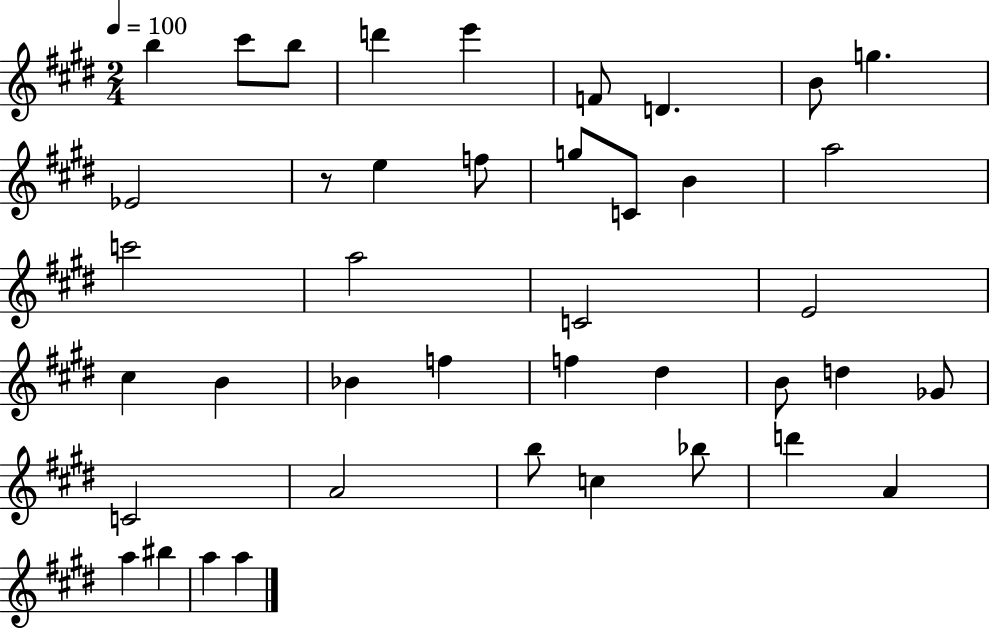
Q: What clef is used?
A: treble